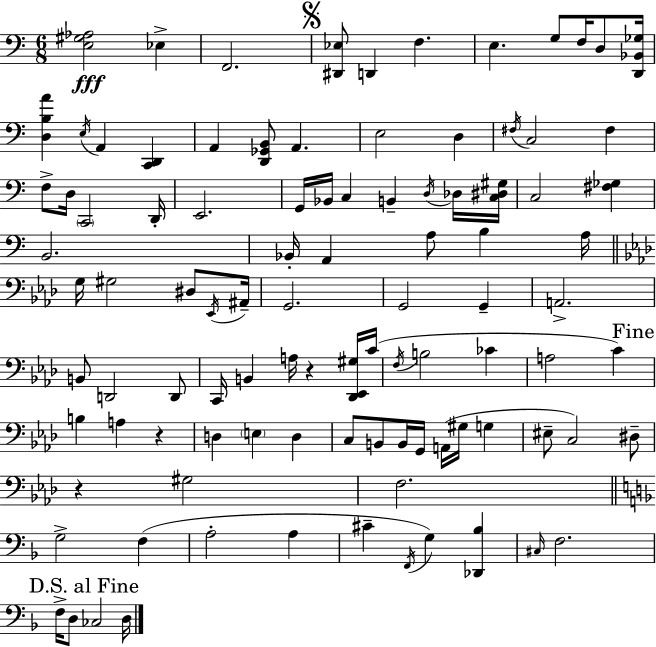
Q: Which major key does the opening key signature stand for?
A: C major